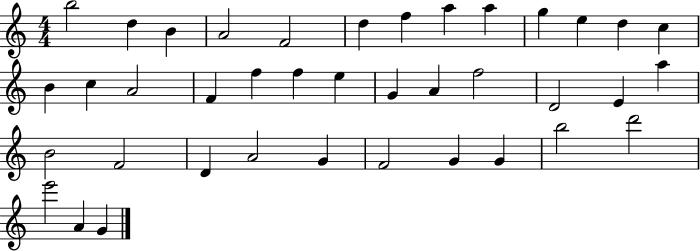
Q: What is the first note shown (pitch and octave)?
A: B5